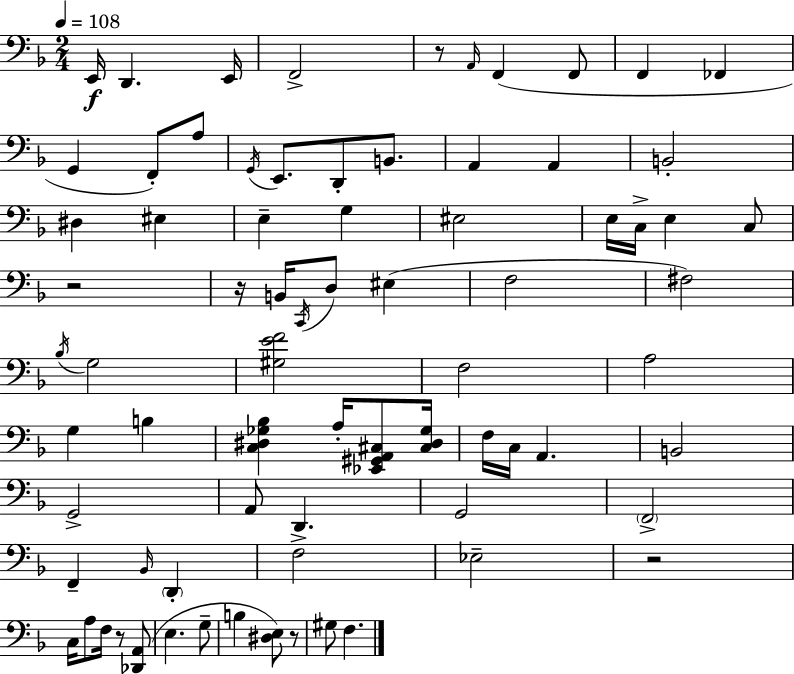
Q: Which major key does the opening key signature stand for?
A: F major